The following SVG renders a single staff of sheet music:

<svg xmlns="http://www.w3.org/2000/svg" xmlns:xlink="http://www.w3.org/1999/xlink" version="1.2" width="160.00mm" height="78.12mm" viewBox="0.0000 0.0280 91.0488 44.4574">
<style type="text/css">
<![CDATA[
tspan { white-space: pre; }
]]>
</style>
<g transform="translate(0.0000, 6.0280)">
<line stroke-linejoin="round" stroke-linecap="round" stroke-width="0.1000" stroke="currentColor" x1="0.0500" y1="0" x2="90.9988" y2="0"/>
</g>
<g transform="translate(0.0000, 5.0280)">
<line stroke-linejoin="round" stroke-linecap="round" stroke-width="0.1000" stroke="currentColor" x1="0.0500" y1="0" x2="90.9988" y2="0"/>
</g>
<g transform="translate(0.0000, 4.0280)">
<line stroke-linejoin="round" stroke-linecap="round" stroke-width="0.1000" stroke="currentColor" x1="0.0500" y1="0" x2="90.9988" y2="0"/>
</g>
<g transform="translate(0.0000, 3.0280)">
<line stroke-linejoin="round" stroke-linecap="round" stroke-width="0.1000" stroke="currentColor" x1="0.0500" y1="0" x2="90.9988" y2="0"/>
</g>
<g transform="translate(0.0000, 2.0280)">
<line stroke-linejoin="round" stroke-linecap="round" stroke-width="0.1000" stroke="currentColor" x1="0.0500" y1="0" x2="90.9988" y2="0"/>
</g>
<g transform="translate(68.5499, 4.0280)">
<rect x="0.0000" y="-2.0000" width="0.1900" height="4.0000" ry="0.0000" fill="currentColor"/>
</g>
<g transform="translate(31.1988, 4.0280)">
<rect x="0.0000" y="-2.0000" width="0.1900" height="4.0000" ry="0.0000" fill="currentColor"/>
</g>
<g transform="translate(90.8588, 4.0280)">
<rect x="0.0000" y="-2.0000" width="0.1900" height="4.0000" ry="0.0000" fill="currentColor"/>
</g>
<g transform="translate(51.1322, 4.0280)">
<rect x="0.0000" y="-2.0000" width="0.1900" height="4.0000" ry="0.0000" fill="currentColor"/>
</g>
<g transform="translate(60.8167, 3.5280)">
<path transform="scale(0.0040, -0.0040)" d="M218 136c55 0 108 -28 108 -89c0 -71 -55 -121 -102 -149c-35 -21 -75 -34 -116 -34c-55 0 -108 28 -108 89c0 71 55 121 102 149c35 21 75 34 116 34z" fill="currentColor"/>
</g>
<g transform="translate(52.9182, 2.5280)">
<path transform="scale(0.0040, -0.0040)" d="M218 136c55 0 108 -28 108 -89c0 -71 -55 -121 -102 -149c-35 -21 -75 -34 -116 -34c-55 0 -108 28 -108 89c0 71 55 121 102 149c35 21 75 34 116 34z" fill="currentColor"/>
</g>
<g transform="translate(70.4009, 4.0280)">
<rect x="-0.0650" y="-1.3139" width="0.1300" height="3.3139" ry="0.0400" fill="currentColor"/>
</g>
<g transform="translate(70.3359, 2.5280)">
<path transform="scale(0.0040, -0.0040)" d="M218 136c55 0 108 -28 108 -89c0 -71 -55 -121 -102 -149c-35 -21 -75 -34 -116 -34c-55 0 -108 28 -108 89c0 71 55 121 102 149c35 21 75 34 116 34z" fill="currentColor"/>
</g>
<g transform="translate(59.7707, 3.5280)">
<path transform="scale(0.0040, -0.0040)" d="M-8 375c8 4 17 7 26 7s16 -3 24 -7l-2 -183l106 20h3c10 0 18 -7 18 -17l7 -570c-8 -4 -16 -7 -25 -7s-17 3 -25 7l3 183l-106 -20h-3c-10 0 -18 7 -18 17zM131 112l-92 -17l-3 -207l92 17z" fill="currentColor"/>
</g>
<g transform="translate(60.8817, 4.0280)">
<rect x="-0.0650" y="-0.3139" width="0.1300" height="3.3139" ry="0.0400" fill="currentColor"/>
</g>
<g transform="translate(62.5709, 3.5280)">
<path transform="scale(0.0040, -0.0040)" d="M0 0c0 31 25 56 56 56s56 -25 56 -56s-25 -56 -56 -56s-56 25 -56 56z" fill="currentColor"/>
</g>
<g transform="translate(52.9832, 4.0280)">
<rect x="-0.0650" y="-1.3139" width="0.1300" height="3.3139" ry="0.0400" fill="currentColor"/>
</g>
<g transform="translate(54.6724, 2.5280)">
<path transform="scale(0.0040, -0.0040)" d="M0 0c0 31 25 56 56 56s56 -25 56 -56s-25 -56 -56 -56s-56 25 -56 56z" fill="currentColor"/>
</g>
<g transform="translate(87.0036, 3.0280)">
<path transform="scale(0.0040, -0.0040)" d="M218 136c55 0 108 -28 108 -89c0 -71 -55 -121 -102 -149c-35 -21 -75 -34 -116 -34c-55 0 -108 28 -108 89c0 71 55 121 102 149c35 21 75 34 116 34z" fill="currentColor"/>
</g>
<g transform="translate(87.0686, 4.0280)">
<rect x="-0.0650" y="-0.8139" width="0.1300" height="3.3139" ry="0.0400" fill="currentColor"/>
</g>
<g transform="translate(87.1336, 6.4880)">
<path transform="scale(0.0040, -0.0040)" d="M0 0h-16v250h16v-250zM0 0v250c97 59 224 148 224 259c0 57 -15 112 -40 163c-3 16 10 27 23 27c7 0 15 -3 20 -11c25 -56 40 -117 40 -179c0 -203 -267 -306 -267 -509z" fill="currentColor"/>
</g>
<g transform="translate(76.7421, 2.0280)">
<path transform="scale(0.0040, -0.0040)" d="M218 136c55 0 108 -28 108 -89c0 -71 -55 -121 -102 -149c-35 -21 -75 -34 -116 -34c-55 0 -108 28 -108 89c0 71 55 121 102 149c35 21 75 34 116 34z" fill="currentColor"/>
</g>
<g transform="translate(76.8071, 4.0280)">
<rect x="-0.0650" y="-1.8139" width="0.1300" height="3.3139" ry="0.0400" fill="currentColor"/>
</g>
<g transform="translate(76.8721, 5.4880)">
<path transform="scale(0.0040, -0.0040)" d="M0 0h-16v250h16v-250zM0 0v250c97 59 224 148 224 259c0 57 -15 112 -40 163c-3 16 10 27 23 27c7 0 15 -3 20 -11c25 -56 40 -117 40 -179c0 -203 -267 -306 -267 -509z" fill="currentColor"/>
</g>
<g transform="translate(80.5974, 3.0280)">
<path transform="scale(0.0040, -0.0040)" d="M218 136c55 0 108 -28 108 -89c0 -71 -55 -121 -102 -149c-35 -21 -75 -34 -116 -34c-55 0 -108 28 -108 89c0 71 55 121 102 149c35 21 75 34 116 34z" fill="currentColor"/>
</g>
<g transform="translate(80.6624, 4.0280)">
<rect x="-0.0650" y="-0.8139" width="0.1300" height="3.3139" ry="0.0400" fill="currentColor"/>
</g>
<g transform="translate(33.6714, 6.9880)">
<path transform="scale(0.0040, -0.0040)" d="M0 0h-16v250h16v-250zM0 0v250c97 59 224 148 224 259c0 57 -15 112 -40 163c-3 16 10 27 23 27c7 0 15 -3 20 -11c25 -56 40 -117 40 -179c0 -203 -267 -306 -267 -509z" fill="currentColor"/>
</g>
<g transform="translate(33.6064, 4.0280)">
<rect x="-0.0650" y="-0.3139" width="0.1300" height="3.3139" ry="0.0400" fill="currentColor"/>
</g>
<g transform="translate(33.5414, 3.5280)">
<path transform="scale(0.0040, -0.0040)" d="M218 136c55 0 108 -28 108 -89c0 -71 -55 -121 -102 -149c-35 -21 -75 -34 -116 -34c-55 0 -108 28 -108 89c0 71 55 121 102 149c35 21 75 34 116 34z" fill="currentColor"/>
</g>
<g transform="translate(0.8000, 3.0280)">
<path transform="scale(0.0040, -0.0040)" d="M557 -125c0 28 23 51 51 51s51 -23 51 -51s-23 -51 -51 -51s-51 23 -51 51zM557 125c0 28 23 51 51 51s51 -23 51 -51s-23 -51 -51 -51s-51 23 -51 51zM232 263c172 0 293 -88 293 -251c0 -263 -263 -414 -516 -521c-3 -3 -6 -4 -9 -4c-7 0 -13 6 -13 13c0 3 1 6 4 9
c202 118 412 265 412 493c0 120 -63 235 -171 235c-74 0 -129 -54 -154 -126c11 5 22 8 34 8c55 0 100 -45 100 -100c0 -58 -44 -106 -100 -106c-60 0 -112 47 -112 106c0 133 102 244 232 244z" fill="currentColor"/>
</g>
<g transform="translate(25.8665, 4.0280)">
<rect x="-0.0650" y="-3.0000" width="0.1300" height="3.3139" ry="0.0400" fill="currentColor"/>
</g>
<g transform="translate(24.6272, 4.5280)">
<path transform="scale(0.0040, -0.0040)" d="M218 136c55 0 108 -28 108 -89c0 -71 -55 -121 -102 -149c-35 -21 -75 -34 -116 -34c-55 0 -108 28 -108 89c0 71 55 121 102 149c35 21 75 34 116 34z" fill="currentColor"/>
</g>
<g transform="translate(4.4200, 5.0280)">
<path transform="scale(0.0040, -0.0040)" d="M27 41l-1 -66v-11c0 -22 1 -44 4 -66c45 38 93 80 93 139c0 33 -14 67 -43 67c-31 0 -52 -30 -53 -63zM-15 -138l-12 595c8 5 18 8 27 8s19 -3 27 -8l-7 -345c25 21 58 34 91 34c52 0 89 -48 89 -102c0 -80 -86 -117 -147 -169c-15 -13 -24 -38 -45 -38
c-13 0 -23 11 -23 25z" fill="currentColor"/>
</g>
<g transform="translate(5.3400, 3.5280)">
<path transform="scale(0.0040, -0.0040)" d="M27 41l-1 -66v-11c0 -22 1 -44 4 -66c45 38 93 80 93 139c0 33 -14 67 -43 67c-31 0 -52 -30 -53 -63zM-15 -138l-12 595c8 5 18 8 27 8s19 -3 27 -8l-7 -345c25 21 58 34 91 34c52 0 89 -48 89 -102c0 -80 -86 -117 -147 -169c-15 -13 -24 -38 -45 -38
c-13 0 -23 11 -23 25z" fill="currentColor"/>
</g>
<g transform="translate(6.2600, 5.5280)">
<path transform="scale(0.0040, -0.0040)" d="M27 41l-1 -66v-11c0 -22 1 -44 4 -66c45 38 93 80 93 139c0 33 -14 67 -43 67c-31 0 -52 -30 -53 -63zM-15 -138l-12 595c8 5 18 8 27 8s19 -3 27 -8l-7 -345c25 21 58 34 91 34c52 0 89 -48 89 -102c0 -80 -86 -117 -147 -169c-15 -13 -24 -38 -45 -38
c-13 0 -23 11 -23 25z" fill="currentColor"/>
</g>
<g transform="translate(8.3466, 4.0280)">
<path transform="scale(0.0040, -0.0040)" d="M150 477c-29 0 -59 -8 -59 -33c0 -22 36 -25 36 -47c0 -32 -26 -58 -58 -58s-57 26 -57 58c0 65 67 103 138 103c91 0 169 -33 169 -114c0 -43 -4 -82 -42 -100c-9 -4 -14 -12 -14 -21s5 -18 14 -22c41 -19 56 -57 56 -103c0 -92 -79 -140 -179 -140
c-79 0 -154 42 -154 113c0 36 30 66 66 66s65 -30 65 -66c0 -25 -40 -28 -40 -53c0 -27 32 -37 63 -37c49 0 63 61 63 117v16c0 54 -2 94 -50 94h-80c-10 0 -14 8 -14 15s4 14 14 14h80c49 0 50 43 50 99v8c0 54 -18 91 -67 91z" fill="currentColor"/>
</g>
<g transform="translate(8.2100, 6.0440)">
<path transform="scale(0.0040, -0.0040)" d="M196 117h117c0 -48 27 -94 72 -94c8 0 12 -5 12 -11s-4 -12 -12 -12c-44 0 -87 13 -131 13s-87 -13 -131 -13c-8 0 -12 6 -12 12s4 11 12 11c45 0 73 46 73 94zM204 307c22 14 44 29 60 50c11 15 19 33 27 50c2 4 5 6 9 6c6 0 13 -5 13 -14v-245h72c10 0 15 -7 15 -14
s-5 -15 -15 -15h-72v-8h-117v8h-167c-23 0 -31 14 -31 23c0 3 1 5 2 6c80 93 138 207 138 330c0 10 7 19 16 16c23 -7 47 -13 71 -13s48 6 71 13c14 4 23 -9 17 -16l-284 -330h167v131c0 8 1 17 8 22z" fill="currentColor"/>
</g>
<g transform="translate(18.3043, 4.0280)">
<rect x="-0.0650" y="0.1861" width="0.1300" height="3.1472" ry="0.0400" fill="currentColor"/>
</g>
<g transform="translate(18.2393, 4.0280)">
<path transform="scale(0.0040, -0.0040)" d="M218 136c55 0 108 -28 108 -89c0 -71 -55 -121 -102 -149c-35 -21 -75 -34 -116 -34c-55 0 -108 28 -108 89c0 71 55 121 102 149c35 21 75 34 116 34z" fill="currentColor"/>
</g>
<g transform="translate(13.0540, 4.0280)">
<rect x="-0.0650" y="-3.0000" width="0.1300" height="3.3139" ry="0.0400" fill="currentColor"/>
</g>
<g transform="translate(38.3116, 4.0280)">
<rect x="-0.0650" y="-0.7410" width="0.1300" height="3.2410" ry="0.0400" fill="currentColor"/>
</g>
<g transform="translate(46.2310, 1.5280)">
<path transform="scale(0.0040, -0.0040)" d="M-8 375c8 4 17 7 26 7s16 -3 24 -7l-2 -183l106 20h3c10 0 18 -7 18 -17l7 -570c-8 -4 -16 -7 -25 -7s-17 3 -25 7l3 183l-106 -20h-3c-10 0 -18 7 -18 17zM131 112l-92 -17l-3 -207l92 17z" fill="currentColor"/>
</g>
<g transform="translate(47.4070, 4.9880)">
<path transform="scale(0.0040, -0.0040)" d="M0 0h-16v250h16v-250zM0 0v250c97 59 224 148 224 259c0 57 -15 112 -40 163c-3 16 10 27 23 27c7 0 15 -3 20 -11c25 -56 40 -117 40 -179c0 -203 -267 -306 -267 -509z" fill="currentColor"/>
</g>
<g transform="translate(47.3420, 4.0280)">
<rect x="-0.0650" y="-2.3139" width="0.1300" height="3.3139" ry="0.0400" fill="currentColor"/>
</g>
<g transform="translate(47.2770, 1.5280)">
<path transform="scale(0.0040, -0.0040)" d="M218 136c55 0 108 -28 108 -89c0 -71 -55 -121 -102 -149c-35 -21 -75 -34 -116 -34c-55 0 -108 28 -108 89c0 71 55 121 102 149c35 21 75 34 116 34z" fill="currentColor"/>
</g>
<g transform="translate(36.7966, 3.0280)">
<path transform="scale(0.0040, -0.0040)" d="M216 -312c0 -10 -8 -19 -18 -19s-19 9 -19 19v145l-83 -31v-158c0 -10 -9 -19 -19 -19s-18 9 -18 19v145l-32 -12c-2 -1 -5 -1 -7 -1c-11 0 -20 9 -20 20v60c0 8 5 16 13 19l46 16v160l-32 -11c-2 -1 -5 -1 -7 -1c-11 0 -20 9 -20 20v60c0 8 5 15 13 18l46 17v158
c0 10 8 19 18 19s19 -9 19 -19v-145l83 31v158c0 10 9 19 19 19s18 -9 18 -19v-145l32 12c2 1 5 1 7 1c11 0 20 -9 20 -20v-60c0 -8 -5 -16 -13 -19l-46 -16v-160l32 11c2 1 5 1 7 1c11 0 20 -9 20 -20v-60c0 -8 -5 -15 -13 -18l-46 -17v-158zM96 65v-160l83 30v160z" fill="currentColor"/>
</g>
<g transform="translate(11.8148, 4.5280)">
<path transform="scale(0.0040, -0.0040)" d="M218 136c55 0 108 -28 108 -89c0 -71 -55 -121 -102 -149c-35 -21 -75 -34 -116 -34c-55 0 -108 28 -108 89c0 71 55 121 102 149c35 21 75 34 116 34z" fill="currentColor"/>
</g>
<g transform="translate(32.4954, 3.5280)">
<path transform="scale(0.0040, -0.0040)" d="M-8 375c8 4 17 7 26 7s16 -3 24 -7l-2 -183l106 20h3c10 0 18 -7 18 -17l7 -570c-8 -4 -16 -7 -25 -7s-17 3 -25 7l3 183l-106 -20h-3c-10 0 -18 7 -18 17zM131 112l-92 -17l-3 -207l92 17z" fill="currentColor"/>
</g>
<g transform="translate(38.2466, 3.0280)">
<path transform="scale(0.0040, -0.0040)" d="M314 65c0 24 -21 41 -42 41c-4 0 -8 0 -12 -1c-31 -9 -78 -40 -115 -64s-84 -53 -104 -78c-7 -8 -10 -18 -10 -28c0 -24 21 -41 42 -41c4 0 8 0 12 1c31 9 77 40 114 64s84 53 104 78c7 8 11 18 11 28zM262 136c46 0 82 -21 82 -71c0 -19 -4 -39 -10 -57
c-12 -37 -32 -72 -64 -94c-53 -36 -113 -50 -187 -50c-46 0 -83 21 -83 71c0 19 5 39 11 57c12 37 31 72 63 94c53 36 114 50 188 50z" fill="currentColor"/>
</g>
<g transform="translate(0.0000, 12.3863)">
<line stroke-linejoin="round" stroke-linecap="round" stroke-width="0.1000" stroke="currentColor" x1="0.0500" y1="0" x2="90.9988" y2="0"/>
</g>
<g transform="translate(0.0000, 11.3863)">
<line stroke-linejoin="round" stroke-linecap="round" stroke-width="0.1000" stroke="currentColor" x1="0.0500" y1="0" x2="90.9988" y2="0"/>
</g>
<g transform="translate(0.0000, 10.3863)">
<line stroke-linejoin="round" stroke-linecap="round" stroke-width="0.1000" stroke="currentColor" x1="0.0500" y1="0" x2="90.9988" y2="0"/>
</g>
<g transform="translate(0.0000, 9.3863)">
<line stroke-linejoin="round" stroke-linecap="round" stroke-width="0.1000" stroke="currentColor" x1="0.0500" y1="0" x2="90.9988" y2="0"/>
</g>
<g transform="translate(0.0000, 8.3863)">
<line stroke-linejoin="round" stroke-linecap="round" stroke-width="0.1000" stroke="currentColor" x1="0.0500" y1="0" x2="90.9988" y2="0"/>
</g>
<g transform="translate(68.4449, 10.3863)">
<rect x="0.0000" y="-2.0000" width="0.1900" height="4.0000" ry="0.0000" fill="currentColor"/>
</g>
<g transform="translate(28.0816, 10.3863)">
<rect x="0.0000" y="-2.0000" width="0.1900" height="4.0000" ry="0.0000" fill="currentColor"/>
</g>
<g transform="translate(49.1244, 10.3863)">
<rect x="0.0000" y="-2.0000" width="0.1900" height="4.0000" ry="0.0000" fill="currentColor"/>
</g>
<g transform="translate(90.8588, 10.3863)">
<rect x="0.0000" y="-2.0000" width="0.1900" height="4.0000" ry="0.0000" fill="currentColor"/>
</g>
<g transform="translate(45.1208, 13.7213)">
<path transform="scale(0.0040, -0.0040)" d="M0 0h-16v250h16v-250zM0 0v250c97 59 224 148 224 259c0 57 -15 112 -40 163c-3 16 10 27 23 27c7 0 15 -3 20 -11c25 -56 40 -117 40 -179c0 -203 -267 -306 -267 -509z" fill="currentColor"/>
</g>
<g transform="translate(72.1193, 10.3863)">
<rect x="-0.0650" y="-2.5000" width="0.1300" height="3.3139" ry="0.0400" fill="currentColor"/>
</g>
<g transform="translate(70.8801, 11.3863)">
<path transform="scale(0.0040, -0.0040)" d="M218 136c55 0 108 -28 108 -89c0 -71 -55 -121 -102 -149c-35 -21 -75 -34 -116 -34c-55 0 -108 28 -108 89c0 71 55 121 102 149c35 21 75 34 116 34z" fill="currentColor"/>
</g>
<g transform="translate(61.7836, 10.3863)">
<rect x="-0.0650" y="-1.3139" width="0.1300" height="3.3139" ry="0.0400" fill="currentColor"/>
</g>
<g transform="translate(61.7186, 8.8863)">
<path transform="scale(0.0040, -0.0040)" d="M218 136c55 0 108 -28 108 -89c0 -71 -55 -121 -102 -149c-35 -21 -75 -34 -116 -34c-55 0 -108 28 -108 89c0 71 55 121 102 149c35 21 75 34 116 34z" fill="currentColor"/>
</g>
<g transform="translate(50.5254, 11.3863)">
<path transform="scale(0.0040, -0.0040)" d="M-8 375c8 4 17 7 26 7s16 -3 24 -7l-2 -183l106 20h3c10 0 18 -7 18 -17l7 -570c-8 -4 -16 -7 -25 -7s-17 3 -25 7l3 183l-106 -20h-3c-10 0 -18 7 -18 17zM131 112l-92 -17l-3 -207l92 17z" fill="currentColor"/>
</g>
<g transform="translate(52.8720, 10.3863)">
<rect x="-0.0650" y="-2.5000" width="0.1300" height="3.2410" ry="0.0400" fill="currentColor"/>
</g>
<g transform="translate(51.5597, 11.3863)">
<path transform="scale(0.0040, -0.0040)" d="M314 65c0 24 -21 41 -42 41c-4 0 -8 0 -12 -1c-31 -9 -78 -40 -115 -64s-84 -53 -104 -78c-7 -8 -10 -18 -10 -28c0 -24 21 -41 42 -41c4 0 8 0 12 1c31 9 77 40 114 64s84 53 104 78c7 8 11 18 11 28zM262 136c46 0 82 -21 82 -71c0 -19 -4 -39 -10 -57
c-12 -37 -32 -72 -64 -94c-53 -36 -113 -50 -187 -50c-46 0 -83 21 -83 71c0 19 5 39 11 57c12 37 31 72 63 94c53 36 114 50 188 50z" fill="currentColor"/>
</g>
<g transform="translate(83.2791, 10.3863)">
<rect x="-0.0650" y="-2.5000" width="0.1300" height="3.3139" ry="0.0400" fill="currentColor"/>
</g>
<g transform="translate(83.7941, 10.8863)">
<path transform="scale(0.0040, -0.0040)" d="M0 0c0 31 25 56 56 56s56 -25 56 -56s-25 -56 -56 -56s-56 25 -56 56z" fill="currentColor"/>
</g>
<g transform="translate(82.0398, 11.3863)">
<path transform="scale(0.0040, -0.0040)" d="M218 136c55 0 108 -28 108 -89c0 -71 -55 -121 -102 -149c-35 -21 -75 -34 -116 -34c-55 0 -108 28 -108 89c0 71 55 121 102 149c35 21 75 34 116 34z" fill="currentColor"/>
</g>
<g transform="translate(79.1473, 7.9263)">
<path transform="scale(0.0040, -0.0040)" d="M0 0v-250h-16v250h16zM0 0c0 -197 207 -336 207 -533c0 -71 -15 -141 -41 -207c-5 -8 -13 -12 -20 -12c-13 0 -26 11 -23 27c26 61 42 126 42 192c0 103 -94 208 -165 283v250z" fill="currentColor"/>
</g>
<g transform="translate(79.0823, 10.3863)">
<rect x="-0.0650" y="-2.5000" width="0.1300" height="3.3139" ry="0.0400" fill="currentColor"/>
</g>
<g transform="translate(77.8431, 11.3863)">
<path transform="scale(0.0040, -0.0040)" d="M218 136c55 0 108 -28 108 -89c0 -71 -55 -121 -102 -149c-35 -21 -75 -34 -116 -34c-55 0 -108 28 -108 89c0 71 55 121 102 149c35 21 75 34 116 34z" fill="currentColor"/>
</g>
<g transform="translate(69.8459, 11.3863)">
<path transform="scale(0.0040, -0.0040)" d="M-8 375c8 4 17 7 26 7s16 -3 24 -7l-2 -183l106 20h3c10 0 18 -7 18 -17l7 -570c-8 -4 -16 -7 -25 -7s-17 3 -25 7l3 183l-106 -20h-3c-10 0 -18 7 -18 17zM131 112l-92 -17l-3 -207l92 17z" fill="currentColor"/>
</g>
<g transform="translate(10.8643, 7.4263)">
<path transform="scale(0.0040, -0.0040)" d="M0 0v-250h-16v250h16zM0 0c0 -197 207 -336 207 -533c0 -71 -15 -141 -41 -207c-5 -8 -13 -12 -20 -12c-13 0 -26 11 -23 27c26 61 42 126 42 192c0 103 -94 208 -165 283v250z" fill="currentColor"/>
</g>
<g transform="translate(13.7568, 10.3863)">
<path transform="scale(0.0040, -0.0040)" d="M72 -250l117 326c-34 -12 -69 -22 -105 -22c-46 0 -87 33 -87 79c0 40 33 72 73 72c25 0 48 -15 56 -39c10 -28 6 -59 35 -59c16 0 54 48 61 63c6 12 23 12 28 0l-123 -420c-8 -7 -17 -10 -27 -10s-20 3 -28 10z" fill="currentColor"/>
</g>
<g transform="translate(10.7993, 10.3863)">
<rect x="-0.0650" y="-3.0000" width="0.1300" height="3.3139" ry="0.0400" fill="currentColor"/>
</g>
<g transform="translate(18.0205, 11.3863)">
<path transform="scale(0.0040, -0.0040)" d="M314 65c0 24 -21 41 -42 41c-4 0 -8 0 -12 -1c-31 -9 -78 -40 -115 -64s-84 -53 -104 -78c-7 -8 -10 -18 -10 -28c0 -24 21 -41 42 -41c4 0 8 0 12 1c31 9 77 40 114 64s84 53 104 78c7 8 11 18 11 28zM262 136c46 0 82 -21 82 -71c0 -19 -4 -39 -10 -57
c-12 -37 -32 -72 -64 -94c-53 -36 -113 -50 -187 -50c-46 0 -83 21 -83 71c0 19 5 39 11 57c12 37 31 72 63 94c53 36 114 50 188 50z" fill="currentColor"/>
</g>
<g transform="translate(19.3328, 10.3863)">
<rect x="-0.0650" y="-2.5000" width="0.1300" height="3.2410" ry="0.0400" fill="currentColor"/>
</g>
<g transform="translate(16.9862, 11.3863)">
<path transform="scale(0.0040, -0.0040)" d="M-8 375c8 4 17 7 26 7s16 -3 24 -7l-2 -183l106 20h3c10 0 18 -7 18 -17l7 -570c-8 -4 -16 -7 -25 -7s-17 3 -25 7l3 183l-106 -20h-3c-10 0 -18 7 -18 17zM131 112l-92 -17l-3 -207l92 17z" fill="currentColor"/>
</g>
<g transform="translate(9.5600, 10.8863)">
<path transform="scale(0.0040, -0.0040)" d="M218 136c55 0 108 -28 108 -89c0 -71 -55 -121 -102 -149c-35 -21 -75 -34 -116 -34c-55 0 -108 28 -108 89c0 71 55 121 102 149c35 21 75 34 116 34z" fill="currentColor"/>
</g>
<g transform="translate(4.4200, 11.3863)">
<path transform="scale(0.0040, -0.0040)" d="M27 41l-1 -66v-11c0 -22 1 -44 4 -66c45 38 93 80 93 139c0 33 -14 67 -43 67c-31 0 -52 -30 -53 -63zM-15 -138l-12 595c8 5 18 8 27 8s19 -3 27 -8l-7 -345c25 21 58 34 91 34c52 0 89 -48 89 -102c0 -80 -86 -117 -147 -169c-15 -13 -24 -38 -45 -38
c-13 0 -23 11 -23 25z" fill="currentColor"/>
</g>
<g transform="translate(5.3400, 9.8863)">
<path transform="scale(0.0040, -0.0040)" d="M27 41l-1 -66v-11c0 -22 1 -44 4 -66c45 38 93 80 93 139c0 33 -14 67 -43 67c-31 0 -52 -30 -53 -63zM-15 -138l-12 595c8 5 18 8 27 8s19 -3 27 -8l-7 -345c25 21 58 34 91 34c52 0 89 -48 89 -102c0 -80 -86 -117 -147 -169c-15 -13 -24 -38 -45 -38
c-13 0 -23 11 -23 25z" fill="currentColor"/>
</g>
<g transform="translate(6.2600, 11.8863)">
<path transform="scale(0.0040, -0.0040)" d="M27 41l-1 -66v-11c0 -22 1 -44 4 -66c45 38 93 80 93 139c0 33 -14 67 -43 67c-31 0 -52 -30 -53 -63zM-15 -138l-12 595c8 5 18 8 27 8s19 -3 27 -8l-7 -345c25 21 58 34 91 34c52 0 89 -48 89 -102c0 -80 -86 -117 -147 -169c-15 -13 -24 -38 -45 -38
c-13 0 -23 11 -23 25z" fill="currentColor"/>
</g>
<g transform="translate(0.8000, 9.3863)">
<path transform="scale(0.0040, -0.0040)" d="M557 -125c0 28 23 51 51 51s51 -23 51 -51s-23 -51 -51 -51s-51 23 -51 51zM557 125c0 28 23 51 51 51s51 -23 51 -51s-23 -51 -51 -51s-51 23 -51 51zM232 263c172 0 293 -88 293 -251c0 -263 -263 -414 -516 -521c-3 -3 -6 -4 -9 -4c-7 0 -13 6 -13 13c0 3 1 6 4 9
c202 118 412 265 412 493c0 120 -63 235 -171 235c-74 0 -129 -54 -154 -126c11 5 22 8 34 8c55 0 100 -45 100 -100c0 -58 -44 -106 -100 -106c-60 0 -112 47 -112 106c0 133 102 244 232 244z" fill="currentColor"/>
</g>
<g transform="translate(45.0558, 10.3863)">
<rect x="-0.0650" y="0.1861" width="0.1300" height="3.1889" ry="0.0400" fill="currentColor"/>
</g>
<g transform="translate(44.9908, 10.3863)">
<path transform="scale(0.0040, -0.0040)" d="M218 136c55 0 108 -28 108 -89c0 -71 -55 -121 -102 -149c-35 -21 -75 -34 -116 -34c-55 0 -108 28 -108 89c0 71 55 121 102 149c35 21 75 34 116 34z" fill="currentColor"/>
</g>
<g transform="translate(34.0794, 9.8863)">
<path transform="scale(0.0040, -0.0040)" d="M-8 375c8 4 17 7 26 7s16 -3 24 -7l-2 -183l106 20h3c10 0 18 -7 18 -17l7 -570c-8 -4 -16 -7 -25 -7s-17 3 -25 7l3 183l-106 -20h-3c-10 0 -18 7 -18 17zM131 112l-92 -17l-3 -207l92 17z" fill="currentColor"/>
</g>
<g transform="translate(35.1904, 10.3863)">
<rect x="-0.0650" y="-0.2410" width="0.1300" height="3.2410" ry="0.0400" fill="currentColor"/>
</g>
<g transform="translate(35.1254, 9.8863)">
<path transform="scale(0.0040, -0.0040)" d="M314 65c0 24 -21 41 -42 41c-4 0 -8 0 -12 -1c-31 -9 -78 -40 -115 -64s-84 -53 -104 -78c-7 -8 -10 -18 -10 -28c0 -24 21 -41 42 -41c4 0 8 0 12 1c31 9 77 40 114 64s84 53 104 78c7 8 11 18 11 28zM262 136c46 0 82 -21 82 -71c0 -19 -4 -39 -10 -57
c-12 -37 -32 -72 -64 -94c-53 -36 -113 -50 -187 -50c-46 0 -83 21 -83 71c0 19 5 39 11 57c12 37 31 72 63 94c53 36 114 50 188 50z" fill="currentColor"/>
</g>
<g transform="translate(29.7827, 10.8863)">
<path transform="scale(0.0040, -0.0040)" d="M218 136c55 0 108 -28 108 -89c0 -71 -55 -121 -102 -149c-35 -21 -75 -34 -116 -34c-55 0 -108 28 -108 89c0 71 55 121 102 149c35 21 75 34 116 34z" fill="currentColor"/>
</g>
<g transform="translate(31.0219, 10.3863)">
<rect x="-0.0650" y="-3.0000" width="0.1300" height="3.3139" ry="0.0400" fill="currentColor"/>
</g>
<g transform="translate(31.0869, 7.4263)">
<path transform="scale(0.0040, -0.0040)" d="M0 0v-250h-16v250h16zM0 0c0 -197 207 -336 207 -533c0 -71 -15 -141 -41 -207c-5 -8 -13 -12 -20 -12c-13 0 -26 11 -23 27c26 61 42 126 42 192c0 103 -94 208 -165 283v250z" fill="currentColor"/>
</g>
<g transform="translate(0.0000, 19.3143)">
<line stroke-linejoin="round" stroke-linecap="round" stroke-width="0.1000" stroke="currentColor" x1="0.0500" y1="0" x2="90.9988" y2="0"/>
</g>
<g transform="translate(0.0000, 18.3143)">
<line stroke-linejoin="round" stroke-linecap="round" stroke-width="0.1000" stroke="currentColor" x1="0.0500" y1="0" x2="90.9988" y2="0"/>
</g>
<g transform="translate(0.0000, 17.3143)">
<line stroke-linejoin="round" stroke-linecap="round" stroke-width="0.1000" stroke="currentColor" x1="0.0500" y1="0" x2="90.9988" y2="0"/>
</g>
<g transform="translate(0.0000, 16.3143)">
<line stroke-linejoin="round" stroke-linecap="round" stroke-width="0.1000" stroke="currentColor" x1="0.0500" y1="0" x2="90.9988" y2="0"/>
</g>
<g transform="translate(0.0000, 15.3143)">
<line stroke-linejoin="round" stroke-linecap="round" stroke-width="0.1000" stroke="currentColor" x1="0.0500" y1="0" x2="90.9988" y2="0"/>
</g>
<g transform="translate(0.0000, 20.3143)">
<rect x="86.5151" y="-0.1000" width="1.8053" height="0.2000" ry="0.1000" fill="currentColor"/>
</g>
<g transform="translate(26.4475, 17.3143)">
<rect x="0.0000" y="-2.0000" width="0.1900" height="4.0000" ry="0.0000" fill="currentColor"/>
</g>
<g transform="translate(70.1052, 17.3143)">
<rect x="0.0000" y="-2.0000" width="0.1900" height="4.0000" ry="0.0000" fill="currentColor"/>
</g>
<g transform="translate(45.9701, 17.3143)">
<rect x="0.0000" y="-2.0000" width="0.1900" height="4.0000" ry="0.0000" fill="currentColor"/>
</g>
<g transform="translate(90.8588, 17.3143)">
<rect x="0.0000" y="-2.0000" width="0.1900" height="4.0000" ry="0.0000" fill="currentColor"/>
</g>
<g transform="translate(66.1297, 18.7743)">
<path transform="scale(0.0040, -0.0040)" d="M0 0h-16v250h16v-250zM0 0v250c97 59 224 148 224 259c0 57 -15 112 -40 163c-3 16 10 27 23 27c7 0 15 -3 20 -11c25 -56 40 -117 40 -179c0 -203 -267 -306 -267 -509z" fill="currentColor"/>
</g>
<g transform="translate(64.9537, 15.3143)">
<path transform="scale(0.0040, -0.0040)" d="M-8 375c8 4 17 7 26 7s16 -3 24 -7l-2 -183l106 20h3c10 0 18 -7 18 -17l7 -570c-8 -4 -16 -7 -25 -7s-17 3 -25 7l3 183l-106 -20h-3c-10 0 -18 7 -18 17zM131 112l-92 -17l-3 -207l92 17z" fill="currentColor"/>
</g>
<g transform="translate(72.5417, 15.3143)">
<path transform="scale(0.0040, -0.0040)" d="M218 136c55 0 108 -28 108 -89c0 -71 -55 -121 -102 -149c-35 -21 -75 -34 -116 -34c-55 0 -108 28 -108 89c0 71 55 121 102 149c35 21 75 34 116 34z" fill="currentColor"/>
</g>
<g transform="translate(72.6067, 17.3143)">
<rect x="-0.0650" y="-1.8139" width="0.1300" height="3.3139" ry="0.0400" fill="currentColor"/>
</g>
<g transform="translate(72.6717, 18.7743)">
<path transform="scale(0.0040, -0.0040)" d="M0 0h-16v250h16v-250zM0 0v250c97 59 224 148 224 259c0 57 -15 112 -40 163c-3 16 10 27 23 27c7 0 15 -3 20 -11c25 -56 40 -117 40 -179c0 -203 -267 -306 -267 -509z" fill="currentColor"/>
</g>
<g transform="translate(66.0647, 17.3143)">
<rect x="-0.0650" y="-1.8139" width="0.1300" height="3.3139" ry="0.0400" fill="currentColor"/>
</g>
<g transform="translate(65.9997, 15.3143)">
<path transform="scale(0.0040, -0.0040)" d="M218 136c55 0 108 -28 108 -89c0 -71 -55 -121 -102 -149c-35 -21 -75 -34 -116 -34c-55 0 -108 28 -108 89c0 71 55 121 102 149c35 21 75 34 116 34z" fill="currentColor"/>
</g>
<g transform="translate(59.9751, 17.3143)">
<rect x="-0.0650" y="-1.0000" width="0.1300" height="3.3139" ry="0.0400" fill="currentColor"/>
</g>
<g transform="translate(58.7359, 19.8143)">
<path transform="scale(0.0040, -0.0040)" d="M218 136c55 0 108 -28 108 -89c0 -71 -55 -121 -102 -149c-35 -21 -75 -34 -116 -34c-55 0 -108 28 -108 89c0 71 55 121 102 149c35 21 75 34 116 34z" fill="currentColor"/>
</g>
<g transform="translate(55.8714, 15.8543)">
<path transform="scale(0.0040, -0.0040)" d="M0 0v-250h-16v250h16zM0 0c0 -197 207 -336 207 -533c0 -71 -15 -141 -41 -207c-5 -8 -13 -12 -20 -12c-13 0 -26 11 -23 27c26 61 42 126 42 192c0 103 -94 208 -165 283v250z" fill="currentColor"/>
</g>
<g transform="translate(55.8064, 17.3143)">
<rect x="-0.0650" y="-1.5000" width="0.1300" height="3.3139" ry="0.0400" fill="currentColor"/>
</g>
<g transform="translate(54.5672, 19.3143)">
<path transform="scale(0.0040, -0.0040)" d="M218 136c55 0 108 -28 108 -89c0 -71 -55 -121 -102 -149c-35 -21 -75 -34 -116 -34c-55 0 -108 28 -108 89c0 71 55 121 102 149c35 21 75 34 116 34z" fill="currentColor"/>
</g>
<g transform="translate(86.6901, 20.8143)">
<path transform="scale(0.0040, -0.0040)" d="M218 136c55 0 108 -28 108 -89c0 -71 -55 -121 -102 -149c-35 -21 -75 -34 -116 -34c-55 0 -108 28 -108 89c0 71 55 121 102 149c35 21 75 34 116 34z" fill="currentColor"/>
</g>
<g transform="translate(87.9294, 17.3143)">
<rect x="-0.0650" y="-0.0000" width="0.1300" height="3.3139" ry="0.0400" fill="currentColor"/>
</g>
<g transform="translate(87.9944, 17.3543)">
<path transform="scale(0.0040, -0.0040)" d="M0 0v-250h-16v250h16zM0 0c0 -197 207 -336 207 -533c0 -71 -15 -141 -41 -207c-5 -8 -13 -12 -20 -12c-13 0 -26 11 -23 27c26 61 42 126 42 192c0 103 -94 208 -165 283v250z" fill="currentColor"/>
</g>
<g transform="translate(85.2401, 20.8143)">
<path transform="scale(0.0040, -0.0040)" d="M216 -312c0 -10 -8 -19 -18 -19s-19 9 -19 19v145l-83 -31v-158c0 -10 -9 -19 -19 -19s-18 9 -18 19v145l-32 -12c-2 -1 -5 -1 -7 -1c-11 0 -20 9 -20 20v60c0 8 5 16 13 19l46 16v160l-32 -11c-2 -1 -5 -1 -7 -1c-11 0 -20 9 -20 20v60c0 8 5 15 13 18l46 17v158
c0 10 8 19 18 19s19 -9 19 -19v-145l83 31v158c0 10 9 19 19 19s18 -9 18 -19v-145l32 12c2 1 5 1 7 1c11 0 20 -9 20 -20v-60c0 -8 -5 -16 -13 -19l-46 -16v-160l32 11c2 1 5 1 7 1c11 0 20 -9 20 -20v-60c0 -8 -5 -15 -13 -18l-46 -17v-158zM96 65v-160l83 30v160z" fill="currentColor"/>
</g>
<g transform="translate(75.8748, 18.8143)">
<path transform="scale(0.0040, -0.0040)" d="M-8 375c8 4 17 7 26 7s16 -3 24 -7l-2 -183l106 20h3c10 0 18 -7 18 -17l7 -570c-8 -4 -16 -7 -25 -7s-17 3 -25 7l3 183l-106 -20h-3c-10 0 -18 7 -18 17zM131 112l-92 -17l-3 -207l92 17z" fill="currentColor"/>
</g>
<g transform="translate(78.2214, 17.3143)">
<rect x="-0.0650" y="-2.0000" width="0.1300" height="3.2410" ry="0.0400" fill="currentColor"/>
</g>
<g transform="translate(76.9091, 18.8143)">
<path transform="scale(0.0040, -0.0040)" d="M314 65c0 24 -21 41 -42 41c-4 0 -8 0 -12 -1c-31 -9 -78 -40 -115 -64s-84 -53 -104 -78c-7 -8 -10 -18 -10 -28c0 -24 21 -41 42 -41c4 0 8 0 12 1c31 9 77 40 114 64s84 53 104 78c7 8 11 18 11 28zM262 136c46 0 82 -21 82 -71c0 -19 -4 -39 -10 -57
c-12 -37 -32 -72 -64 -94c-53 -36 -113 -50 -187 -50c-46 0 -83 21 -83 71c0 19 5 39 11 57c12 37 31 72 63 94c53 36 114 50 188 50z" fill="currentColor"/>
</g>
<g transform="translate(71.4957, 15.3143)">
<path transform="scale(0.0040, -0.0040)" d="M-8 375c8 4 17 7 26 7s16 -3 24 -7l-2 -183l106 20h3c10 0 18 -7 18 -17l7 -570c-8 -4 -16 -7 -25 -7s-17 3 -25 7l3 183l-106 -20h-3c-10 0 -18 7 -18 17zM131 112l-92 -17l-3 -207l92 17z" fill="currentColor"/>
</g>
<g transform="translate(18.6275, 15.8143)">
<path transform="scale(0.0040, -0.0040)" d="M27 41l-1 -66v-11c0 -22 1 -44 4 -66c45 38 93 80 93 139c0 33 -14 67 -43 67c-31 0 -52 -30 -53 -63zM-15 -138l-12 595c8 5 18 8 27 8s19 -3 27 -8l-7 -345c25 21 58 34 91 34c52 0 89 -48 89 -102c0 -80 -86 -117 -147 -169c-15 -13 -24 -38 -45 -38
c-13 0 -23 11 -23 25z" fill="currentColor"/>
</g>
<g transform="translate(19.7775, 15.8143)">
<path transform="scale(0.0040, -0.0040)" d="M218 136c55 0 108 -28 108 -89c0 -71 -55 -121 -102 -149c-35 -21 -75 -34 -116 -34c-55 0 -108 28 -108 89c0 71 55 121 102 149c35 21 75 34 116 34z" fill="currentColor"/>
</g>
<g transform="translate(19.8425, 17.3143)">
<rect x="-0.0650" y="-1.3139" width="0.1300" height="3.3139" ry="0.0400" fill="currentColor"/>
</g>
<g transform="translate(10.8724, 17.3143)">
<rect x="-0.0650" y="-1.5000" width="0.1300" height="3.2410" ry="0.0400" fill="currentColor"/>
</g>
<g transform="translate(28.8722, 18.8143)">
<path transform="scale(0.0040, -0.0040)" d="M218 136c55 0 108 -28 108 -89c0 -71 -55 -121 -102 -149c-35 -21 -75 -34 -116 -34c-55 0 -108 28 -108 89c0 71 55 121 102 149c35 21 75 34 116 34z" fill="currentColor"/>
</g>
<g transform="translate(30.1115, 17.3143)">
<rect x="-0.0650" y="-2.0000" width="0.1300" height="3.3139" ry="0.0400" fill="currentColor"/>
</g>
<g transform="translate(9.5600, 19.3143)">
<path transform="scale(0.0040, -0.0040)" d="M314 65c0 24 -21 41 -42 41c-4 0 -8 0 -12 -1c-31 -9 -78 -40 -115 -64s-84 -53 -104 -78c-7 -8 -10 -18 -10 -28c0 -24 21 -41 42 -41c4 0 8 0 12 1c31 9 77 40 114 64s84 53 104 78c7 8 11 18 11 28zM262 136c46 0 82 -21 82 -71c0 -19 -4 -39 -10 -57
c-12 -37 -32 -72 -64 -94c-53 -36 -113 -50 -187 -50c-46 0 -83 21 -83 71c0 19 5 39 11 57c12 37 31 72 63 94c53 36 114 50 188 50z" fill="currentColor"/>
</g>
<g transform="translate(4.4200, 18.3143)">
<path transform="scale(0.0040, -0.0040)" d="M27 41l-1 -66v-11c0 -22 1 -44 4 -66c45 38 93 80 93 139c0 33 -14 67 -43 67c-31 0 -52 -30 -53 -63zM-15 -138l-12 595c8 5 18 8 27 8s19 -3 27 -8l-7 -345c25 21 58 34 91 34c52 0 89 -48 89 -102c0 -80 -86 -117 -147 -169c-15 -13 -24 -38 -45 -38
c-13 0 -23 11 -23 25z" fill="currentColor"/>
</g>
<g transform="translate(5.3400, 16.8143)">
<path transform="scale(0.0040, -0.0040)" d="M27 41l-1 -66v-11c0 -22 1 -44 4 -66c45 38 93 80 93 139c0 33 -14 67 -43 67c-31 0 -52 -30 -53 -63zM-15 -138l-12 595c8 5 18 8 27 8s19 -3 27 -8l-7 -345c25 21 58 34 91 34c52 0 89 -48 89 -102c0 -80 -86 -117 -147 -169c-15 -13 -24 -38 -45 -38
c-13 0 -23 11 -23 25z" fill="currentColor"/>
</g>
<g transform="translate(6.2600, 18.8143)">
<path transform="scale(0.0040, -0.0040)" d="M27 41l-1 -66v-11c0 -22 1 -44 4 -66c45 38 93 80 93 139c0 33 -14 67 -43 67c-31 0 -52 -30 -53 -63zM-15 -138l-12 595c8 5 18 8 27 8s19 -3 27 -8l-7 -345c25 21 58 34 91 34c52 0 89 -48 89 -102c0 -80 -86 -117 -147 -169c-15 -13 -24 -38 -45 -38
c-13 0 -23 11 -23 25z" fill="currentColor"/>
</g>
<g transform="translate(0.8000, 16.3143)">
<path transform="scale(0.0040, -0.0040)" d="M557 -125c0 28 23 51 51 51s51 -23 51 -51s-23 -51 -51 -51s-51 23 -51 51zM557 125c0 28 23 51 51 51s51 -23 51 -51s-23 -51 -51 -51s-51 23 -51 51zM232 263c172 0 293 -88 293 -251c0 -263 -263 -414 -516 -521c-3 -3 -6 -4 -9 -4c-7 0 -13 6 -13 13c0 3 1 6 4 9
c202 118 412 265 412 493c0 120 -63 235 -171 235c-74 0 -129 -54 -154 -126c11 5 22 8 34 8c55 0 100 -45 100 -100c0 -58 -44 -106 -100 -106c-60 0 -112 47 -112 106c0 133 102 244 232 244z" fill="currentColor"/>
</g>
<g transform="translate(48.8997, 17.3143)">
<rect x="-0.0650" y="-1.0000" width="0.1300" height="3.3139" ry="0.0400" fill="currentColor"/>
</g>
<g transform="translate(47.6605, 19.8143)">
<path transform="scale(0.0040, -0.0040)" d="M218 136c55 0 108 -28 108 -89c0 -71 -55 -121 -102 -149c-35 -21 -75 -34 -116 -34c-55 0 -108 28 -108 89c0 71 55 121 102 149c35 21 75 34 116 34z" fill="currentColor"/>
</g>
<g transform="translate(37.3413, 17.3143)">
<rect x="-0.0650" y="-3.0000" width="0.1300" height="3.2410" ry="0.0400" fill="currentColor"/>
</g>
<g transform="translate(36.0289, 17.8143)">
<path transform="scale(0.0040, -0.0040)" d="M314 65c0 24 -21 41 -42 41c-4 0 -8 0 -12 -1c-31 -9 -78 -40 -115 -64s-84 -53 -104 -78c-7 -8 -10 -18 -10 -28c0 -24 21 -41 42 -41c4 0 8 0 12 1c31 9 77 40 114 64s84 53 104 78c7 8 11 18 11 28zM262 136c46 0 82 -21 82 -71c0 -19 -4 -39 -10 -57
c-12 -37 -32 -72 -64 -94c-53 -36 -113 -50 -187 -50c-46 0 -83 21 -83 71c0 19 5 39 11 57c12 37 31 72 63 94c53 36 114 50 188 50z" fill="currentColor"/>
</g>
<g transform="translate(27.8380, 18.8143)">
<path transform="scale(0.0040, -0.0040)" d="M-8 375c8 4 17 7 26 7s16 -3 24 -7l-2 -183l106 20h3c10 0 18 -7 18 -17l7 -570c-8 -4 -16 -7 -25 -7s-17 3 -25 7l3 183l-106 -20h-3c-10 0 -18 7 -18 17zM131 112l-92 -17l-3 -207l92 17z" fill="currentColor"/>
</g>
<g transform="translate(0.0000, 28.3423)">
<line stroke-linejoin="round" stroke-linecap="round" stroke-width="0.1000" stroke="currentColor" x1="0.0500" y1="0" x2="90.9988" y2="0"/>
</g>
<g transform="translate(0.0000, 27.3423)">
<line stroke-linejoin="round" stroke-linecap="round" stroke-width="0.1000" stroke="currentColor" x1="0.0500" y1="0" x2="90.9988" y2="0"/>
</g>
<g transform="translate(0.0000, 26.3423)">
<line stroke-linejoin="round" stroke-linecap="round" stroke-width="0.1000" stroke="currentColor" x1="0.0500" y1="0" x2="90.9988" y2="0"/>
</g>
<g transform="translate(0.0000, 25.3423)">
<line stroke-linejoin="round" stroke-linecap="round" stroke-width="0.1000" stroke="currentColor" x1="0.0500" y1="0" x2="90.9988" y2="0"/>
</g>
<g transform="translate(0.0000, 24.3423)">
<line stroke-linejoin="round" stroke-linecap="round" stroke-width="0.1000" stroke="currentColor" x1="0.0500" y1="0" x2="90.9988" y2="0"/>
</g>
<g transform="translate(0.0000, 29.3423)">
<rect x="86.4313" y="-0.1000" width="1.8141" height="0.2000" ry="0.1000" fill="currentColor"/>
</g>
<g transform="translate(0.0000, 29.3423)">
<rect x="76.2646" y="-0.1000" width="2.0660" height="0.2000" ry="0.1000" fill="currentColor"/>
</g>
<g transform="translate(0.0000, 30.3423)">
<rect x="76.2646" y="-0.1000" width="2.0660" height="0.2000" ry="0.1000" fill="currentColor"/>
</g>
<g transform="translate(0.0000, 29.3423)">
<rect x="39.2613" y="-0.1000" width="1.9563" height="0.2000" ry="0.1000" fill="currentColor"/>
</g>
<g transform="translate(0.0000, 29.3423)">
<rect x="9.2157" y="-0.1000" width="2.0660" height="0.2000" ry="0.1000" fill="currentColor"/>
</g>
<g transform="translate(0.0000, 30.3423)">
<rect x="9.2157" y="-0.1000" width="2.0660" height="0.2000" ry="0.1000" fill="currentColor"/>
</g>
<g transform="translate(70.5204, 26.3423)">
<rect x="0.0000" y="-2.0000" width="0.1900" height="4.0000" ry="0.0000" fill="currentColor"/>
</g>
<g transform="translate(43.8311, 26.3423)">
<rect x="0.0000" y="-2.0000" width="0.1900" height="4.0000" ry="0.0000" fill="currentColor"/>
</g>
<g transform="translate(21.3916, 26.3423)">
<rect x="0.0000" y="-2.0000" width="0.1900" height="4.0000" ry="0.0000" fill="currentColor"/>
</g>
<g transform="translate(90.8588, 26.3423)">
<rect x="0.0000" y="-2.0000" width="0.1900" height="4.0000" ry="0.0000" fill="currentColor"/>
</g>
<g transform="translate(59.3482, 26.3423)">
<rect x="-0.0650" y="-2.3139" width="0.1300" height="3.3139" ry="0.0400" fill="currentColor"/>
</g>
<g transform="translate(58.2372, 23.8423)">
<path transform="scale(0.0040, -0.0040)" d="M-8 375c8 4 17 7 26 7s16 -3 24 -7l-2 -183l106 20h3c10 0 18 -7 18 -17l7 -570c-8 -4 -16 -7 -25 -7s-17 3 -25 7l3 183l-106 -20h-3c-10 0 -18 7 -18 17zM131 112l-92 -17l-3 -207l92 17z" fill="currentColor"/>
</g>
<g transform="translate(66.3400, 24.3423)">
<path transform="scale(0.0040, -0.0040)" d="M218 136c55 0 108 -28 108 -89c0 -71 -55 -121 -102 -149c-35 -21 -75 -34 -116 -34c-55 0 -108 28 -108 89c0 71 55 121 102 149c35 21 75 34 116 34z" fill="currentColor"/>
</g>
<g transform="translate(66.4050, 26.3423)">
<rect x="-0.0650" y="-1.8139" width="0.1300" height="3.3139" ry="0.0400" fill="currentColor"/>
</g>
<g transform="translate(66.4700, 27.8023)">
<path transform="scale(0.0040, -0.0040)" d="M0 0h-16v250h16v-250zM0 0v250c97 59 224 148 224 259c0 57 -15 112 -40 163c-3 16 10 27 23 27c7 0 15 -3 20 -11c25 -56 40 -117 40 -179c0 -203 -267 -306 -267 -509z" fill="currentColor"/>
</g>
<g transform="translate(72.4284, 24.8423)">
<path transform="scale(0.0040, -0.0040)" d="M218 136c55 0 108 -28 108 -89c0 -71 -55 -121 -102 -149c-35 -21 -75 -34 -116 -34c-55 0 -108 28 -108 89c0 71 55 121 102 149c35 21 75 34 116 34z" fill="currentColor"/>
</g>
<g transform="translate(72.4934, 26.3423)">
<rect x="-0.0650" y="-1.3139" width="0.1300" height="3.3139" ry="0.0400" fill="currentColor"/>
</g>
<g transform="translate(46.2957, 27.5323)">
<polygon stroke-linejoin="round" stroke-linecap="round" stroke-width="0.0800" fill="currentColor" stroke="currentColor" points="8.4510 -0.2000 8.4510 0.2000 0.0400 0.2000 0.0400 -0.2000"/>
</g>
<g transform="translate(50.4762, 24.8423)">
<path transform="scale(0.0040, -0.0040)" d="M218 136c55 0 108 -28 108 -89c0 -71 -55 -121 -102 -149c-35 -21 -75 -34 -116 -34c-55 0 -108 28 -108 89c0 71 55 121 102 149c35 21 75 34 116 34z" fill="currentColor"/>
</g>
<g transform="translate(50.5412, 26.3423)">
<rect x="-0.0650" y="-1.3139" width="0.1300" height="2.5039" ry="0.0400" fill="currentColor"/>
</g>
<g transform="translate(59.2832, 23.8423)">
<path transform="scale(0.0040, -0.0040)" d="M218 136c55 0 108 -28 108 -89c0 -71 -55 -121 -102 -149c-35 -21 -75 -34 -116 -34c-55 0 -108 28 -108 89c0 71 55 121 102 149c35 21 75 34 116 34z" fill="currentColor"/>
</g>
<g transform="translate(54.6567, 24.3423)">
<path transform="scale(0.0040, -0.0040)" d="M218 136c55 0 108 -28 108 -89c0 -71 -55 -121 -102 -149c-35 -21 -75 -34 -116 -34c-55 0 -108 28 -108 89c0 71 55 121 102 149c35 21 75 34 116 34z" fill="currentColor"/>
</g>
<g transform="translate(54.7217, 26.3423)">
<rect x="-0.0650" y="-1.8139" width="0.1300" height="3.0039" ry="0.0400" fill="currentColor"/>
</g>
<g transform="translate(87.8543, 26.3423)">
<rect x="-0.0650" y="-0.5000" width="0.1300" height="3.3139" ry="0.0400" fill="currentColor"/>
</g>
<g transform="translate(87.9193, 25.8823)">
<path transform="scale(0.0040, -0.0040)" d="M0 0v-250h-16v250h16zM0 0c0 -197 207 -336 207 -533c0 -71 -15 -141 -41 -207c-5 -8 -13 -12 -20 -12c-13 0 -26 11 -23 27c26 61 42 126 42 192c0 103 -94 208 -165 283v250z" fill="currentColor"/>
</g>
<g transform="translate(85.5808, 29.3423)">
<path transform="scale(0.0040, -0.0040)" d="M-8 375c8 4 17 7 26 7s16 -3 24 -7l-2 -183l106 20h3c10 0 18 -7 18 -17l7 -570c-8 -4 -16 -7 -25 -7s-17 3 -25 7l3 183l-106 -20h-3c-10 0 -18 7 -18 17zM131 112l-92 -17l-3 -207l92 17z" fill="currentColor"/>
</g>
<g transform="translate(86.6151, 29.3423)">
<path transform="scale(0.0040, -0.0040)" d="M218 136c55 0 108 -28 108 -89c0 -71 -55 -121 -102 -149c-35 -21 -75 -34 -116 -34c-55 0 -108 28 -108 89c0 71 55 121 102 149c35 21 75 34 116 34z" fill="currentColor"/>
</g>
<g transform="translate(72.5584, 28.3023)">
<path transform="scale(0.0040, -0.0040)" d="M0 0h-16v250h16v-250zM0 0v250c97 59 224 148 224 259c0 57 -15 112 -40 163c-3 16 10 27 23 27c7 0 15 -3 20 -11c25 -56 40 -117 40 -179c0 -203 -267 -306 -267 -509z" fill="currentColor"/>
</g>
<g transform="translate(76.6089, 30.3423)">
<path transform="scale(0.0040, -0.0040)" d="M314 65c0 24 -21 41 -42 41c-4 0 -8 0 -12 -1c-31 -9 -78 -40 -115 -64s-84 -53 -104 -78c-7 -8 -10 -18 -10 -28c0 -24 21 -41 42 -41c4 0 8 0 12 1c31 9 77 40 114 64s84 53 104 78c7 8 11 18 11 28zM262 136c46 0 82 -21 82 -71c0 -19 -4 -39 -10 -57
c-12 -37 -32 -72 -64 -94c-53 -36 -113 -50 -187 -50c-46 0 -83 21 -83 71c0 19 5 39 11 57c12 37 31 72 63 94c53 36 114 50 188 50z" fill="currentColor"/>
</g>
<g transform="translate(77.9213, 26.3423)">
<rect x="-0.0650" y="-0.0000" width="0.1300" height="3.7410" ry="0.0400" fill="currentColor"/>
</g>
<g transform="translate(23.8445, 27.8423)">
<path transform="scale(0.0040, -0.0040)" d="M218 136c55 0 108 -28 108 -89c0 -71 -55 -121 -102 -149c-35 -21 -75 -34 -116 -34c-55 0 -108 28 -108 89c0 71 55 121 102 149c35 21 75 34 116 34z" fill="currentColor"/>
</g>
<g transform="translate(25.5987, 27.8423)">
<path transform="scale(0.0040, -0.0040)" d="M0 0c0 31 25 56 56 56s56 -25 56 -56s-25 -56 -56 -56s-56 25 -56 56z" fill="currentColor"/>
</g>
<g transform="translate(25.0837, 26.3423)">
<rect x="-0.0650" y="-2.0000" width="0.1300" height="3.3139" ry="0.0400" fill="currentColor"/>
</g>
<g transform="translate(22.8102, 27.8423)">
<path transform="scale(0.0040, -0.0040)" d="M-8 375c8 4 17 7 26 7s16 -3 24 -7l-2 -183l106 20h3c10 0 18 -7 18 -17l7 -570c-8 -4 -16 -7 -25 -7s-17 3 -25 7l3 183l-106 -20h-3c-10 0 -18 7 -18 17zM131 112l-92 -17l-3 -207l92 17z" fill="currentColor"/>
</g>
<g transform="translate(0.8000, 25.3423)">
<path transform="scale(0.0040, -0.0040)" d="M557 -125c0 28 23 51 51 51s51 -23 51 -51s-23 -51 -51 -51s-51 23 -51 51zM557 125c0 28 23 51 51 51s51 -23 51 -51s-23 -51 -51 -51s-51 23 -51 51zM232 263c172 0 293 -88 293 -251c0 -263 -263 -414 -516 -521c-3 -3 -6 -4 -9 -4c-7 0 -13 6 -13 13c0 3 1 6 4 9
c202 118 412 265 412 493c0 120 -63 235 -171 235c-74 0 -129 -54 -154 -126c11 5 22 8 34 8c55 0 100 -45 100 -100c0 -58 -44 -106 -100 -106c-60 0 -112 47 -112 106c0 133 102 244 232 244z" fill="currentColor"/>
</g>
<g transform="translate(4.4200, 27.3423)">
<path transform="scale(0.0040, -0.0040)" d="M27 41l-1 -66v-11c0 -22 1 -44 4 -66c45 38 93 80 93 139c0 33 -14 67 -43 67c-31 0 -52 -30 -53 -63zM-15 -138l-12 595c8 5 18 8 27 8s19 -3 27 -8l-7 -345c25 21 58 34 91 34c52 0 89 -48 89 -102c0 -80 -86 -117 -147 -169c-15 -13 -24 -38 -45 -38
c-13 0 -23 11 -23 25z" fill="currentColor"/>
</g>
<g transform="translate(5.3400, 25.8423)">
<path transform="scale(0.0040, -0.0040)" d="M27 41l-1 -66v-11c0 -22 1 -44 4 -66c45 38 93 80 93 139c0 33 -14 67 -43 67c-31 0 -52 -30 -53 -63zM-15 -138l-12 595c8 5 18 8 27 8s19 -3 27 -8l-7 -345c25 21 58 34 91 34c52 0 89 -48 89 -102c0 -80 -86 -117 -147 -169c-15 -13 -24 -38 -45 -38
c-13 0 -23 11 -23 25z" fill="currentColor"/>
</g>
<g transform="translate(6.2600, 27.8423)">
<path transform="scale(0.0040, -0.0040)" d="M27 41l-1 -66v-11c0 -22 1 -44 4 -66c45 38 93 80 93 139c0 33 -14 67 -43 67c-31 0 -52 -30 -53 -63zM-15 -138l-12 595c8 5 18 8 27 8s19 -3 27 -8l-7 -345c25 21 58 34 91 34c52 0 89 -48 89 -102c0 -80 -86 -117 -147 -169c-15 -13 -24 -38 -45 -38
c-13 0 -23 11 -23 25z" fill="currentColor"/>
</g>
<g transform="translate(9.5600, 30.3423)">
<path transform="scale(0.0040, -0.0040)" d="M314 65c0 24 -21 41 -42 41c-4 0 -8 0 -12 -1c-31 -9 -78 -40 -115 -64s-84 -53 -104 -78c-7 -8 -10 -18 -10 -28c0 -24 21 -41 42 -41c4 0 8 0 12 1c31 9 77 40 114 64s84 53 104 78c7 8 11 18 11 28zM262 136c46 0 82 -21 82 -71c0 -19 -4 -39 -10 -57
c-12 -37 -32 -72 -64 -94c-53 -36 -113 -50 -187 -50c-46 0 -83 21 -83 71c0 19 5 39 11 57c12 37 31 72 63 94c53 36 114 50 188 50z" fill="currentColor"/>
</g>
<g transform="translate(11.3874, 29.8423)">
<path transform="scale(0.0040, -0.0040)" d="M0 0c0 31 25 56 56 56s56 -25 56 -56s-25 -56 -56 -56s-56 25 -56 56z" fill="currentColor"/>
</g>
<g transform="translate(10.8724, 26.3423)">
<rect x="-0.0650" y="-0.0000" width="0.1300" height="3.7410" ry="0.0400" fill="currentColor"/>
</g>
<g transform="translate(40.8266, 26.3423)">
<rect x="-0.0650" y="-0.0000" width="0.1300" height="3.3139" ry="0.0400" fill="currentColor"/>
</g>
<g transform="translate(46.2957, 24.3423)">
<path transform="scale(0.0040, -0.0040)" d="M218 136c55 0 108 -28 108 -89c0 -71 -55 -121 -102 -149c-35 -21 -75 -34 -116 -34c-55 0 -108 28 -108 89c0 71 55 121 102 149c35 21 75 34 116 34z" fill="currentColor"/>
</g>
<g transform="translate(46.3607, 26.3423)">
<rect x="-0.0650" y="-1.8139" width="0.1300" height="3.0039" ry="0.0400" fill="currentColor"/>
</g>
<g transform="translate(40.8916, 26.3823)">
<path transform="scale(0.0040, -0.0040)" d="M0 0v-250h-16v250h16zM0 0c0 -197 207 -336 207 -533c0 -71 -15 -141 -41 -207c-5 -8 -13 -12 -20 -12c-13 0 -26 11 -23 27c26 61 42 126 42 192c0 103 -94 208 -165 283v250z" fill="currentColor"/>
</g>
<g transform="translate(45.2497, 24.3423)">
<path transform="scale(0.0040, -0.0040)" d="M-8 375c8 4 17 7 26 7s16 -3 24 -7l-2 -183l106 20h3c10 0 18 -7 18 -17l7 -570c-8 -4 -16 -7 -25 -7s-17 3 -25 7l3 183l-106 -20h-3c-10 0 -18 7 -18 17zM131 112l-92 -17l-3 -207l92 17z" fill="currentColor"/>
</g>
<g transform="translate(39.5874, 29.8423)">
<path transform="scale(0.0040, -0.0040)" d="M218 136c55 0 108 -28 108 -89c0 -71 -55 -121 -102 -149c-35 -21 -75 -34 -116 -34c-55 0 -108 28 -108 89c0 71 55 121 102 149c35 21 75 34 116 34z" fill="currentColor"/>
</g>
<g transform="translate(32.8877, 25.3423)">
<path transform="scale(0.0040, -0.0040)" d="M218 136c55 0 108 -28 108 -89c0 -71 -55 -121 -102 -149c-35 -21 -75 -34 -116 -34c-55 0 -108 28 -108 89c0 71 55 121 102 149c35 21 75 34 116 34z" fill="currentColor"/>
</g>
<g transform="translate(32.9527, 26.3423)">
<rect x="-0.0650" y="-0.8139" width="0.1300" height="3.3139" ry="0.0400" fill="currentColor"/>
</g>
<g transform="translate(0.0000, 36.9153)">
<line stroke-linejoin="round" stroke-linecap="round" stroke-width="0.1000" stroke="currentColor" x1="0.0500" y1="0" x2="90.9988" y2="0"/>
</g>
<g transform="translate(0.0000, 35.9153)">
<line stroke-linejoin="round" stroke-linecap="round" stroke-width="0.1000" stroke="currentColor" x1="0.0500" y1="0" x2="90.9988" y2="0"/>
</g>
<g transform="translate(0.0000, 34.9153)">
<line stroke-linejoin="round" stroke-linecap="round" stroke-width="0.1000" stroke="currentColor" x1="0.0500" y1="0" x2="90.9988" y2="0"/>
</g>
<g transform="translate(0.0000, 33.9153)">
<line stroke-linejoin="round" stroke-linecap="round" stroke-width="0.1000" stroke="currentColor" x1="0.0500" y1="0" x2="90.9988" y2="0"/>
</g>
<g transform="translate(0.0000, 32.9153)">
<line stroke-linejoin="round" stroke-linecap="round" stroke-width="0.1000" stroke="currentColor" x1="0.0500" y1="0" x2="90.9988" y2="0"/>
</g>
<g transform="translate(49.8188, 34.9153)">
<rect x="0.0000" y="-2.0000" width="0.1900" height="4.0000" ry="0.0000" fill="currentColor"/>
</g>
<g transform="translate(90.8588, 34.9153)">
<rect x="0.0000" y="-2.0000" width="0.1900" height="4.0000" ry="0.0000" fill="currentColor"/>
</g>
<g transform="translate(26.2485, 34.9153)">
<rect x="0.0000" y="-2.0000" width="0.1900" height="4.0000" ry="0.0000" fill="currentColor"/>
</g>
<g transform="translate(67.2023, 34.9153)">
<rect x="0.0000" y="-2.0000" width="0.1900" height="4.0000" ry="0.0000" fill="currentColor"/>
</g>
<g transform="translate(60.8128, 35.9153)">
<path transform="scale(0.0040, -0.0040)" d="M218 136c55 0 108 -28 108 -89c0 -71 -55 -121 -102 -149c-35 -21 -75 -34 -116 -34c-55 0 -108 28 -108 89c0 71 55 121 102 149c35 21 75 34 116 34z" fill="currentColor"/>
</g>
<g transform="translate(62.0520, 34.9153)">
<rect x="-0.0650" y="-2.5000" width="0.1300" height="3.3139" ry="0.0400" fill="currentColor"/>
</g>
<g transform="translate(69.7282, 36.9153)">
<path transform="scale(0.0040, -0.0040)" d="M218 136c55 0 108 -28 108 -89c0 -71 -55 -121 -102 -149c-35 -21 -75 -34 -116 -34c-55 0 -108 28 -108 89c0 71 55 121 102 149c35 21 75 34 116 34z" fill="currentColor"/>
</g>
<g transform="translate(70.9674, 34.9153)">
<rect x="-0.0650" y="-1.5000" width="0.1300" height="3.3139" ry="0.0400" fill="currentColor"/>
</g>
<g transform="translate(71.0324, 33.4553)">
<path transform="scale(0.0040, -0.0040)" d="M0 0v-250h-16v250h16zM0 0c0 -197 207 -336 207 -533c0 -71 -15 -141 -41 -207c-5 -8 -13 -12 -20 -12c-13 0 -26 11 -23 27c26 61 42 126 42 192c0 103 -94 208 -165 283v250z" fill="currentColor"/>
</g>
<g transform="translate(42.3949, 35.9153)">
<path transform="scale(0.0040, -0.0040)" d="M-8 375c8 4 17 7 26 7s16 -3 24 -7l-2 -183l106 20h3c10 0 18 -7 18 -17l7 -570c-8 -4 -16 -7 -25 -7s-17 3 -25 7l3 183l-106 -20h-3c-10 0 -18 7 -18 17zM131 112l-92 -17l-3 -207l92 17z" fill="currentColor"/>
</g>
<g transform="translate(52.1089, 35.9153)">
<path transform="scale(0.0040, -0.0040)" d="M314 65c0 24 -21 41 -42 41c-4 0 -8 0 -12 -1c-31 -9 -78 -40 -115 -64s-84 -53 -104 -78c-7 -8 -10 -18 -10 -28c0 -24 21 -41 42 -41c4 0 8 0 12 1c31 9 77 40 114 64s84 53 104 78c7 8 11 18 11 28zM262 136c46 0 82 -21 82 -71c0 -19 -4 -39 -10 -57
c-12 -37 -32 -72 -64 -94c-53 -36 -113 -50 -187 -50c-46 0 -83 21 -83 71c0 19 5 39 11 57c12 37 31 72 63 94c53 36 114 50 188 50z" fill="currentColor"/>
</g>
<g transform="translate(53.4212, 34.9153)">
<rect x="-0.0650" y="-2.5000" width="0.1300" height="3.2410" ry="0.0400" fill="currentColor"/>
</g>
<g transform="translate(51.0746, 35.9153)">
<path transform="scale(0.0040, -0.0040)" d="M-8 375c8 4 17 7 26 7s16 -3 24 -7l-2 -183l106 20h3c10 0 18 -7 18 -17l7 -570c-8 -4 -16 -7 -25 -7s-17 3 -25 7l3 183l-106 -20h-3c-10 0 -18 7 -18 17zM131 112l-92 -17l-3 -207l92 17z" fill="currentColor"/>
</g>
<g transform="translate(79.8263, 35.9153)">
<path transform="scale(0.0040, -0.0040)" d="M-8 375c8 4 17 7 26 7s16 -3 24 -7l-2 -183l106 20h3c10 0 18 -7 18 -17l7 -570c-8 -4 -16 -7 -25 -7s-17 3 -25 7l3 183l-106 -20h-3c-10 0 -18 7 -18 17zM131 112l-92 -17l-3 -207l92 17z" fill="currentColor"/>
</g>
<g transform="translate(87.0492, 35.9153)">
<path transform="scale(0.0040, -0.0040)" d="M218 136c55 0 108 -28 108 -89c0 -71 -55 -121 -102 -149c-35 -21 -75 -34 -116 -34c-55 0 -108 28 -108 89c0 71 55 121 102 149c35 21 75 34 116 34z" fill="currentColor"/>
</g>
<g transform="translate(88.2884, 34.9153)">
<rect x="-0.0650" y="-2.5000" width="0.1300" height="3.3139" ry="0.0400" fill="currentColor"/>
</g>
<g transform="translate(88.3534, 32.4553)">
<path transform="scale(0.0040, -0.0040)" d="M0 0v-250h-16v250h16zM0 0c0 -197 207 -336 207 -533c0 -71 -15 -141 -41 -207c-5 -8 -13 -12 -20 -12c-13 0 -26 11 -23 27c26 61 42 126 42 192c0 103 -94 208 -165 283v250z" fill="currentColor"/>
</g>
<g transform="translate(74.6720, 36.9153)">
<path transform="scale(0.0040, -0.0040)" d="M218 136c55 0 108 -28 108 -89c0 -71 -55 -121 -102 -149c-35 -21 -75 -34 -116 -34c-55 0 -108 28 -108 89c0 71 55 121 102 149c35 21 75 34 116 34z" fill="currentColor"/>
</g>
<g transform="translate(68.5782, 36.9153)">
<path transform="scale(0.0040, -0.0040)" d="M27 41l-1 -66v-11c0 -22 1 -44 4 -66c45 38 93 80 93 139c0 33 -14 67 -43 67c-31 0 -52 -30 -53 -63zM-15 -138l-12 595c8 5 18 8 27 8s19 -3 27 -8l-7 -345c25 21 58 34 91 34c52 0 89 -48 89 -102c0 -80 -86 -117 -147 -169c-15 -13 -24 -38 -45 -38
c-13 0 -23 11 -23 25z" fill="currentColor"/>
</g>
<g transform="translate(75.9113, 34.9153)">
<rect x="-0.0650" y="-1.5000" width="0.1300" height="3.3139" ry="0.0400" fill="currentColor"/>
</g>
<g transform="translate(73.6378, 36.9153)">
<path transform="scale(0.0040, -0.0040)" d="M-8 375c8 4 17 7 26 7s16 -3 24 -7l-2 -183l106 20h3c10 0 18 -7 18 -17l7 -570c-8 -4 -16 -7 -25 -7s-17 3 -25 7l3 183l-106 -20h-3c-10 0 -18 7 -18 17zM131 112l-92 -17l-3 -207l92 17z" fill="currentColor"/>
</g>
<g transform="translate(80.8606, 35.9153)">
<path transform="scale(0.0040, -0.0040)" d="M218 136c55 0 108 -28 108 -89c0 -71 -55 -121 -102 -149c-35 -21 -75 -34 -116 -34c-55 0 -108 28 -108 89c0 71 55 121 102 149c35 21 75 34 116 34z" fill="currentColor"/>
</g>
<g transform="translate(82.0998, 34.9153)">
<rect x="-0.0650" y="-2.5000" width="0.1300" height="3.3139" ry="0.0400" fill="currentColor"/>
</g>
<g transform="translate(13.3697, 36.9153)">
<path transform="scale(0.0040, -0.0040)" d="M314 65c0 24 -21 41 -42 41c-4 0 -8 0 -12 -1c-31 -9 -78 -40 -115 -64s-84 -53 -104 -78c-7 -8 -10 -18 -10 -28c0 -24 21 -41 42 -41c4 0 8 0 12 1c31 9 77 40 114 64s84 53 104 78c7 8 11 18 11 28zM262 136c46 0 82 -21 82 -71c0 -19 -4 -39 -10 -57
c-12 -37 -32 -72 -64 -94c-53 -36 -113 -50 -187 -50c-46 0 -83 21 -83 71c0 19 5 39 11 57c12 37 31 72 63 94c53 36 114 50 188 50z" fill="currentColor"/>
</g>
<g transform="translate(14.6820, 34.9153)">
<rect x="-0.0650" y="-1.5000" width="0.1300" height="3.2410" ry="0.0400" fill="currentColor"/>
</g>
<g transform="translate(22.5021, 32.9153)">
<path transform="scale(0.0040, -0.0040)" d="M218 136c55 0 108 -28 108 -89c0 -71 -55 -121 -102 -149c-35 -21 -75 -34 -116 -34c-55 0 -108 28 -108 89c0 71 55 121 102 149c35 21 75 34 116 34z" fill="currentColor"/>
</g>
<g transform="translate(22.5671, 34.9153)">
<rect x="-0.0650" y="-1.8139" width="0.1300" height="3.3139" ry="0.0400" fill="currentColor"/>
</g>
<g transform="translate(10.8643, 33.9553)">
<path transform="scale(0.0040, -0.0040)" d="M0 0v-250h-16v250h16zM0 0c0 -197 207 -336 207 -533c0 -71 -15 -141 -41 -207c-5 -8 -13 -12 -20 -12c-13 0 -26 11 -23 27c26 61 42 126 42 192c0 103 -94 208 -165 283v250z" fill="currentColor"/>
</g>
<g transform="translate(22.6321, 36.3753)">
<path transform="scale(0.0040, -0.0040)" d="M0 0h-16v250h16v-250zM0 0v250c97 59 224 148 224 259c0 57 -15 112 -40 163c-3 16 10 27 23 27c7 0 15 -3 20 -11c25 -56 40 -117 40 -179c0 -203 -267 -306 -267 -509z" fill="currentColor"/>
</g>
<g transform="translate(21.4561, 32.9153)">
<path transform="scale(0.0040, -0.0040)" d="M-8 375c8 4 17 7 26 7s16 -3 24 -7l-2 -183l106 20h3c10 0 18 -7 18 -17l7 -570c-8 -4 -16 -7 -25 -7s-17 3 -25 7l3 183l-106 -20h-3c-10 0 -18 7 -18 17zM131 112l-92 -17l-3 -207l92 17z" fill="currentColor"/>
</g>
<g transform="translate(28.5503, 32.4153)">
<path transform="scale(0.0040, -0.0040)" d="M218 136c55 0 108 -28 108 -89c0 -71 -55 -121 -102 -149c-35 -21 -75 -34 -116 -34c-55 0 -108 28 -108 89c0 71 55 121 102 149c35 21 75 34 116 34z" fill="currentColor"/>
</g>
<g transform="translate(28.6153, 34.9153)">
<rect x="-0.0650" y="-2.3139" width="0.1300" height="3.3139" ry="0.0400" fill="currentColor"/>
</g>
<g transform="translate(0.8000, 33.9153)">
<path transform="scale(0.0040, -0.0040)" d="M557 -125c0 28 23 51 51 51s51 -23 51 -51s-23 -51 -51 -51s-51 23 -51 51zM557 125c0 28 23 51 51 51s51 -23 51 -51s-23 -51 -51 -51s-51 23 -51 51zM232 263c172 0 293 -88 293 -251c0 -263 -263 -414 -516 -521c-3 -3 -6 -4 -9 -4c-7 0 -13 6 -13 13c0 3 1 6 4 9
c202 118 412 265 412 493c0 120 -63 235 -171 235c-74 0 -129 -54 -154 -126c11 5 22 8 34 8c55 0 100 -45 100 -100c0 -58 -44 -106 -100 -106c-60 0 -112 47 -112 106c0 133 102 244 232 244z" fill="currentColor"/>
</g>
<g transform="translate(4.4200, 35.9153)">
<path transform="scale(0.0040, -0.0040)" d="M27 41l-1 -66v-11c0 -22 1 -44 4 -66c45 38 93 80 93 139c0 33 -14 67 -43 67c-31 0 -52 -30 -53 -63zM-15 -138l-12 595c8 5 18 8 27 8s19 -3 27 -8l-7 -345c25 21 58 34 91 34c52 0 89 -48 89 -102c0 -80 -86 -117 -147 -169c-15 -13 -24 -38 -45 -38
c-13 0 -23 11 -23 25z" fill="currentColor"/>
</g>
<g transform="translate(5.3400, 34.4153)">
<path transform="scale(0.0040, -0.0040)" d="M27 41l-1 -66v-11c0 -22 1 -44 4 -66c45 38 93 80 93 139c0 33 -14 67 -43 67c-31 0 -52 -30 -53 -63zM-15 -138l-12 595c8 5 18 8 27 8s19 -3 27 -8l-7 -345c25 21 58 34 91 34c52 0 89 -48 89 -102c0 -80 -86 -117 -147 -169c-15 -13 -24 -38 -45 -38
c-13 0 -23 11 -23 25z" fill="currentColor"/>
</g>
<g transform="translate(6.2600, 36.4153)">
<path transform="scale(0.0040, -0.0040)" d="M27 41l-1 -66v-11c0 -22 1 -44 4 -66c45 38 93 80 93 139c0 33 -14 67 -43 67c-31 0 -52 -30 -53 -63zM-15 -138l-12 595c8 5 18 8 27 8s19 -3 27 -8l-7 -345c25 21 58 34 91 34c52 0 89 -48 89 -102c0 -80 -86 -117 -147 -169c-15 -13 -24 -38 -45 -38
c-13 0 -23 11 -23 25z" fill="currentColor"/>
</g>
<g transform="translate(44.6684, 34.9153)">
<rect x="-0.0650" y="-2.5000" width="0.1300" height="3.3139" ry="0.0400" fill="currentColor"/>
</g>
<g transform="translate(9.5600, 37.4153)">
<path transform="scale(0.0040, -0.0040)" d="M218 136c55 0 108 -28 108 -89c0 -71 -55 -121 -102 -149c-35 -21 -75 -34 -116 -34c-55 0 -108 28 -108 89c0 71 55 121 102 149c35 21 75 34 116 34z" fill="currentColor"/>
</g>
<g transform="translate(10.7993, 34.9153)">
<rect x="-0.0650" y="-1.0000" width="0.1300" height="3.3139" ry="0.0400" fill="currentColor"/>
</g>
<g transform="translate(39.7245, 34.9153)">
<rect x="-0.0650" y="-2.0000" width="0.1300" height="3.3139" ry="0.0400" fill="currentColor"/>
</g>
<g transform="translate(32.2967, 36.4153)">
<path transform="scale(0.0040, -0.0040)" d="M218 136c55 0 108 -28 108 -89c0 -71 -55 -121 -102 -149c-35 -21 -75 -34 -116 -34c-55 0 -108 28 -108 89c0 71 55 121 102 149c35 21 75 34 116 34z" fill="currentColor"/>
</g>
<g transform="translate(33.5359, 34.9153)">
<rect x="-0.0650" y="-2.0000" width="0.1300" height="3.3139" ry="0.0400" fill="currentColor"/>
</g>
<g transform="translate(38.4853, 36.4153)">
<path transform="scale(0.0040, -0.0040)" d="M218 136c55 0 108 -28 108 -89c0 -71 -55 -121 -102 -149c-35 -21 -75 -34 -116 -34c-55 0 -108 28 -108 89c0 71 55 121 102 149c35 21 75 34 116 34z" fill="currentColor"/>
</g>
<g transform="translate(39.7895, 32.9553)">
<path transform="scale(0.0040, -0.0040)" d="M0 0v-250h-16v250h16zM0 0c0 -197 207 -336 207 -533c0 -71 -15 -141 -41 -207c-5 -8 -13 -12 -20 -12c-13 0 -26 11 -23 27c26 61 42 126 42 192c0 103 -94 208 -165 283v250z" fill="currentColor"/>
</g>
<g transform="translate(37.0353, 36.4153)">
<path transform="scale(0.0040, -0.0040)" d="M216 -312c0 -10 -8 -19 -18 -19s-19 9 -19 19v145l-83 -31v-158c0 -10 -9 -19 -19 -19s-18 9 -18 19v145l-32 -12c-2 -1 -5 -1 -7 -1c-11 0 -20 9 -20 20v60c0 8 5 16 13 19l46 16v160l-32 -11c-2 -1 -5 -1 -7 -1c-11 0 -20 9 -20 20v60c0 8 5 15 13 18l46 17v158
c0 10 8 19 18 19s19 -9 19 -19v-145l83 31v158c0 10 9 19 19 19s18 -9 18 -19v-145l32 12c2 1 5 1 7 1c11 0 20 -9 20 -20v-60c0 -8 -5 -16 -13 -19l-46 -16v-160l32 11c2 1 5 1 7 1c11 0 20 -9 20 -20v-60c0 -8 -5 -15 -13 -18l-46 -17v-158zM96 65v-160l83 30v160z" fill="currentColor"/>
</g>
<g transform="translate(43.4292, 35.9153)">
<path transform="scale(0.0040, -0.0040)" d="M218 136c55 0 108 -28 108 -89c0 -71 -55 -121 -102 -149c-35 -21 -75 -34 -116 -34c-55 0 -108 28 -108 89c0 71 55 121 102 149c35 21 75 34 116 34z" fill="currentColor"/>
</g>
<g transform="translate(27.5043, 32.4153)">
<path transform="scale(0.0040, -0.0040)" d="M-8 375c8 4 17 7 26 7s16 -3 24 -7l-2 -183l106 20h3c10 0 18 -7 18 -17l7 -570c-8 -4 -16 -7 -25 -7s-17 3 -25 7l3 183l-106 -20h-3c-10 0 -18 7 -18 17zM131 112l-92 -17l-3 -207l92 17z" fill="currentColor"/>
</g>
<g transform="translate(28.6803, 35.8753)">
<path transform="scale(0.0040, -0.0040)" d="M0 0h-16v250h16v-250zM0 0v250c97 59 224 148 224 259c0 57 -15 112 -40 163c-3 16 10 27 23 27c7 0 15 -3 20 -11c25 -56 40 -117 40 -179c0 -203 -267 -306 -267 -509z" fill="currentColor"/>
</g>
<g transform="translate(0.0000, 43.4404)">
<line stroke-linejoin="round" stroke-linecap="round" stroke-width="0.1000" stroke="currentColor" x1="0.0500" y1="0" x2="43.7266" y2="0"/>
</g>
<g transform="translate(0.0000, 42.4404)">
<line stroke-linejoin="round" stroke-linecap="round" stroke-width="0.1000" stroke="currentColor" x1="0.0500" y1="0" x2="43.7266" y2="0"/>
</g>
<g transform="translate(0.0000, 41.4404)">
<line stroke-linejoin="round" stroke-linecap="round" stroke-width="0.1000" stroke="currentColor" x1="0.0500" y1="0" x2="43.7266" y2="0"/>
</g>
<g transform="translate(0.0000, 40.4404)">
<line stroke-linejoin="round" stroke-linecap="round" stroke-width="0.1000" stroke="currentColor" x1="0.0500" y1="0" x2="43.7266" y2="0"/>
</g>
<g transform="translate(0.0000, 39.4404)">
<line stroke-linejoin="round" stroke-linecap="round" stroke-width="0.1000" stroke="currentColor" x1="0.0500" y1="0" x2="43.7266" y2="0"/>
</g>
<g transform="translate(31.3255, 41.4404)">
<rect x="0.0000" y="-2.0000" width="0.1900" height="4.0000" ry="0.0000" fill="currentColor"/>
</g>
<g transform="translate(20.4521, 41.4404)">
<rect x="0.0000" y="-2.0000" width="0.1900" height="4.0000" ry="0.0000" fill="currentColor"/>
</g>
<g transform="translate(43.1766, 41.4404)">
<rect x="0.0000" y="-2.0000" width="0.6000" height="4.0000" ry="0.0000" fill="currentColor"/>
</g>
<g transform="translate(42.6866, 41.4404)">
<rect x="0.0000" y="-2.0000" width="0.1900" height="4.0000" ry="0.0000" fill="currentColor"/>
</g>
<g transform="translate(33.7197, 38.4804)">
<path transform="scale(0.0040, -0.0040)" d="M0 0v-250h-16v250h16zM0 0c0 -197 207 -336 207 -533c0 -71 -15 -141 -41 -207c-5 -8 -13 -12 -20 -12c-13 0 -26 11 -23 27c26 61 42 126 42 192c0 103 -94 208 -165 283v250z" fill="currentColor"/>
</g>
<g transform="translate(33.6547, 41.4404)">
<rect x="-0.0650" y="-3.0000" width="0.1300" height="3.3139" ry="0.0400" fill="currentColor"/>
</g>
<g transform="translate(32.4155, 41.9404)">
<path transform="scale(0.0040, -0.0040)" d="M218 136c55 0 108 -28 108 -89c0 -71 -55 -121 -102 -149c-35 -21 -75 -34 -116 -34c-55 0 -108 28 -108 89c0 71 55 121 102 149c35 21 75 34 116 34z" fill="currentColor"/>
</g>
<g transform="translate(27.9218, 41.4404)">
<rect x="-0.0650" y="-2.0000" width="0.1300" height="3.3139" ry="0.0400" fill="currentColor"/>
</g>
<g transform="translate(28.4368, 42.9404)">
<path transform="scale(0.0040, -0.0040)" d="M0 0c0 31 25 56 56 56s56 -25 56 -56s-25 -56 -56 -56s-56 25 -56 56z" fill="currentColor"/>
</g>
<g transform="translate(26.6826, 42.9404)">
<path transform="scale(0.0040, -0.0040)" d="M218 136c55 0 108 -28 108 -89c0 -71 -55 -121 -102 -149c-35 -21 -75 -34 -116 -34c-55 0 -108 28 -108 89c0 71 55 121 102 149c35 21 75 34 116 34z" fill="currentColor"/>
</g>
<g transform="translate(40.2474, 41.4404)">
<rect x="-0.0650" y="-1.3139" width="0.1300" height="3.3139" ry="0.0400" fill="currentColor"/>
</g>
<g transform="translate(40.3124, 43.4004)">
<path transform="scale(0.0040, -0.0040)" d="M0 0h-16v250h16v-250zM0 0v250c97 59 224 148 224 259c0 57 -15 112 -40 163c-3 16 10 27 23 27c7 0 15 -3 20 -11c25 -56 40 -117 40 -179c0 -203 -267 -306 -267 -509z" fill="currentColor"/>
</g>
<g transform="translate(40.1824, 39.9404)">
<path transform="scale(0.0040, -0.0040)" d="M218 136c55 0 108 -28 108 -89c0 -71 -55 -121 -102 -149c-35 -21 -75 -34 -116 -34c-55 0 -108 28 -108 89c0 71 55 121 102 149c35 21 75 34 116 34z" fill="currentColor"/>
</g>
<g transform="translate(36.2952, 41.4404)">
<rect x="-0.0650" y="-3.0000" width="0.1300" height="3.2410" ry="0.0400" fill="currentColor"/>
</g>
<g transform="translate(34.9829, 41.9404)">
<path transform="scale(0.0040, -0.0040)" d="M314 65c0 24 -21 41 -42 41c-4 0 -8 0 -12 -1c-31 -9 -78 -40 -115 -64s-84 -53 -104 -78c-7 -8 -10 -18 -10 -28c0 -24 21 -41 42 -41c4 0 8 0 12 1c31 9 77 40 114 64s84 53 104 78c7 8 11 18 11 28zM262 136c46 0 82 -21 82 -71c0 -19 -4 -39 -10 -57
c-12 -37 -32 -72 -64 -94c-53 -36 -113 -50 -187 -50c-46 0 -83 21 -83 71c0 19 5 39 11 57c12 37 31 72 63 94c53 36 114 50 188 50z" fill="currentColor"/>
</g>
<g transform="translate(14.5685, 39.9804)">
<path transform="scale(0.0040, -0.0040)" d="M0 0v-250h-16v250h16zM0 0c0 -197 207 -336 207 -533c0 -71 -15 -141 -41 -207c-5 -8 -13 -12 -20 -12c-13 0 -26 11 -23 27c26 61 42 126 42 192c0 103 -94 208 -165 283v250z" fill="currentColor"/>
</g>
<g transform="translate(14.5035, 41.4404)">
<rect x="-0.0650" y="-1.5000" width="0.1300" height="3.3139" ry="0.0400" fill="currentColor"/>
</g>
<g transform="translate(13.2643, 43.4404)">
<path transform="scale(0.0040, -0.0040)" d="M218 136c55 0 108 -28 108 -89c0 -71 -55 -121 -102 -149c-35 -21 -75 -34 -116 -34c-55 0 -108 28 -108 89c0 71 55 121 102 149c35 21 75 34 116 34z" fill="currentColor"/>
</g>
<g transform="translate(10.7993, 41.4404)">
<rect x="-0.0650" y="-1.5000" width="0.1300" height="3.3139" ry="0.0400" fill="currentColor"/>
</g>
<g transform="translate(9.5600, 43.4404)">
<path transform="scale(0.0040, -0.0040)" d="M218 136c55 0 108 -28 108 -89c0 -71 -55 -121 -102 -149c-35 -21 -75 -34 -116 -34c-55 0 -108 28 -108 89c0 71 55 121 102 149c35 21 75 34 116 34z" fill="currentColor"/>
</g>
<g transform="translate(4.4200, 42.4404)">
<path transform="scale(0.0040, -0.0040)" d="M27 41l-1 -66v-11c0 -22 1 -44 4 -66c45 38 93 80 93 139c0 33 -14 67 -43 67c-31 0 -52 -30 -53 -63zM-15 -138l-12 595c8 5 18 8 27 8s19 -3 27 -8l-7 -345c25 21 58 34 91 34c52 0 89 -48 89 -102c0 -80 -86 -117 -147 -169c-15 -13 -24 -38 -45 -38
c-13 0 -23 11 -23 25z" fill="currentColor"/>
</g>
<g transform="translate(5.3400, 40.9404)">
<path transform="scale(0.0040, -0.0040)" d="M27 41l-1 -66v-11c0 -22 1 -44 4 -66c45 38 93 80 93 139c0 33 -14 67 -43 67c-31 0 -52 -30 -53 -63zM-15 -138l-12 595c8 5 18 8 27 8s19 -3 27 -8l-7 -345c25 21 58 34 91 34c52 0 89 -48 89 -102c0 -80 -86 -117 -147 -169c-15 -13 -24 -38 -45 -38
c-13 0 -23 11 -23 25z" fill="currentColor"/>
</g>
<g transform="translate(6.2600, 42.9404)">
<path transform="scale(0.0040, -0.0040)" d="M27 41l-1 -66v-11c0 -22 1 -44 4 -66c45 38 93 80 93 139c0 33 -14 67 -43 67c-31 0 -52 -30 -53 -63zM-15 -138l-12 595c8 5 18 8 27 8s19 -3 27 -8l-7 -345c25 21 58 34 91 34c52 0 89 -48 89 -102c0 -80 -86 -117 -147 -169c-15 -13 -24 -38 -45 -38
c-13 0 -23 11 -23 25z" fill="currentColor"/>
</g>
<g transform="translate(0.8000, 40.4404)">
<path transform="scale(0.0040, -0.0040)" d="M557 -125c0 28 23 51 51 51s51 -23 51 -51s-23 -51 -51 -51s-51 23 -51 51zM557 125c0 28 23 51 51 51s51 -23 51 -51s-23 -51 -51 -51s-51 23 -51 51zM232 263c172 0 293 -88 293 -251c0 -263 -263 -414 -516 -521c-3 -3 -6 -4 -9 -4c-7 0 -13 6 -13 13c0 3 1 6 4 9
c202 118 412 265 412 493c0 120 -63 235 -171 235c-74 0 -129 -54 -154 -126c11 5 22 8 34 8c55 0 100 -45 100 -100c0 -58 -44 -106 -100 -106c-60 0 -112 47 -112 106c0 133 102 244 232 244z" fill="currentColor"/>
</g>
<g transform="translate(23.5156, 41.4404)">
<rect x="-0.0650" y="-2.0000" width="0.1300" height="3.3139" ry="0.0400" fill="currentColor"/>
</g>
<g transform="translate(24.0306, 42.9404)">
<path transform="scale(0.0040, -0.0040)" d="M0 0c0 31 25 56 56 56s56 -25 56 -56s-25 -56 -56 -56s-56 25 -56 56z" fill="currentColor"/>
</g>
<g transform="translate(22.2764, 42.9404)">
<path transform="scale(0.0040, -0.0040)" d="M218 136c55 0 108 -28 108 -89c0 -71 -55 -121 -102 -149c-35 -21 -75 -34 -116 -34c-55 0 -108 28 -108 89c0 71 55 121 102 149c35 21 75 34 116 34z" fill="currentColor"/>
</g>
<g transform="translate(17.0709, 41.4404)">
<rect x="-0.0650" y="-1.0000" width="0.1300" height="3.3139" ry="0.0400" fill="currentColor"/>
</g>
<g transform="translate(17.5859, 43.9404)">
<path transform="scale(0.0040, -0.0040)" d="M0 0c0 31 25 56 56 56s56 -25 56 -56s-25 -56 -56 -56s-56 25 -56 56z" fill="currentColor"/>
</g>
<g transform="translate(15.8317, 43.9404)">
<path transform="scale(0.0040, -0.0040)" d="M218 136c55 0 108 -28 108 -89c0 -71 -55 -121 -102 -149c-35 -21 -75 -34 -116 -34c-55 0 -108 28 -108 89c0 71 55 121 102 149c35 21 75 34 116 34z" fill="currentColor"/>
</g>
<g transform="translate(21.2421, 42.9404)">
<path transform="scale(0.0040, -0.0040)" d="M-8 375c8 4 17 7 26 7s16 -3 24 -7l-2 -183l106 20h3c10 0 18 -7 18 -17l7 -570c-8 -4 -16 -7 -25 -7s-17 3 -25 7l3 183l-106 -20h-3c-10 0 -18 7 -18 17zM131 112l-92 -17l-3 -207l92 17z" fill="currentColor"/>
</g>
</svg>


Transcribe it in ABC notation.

X:1
T:
M:3/4
L:1/8
K:Eb clef=bass
C,2 D,2 C,2 | =E, ^F,4 =B, | G,3 =E,3 | G,2 A, F,2 F, |
C, z =B,,4 | C, =E,4 D, | =B,,4 G,2 | =B,,2 =B,, =B,,3 |
G,,4 _G,2 | =A,,2 C,4 | F,,2 G,, F,,2 =A, | =A, =A,,4 ^D,, |
C,,6 | =A,,3 F,2 D,, | =A, G, =A, =B,2 =A, | G, C,,4 =E,, |
F,, G,,4 =A, | =B, A,,2 ^A,, =B,,2 | =B,,4 =B,,2 | _G,, =G,,2 =B,,2 =B,, |
G,,2 G,, F,,3 | =A,,3 =A,,3 | C, C,4 G, |]